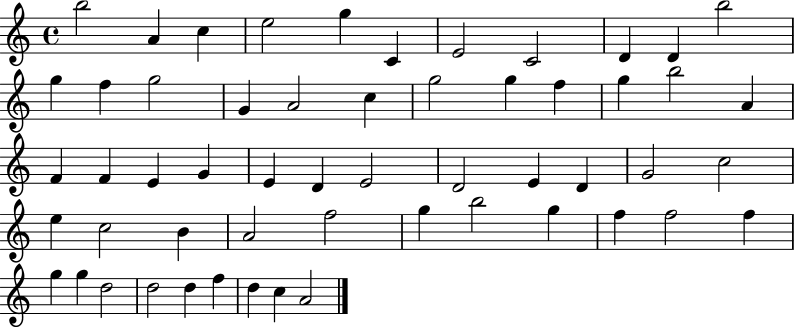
{
  \clef treble
  \time 4/4
  \defaultTimeSignature
  \key c \major
  b''2 a'4 c''4 | e''2 g''4 c'4 | e'2 c'2 | d'4 d'4 b''2 | \break g''4 f''4 g''2 | g'4 a'2 c''4 | g''2 g''4 f''4 | g''4 b''2 a'4 | \break f'4 f'4 e'4 g'4 | e'4 d'4 e'2 | d'2 e'4 d'4 | g'2 c''2 | \break e''4 c''2 b'4 | a'2 f''2 | g''4 b''2 g''4 | f''4 f''2 f''4 | \break g''4 g''4 d''2 | d''2 d''4 f''4 | d''4 c''4 a'2 | \bar "|."
}